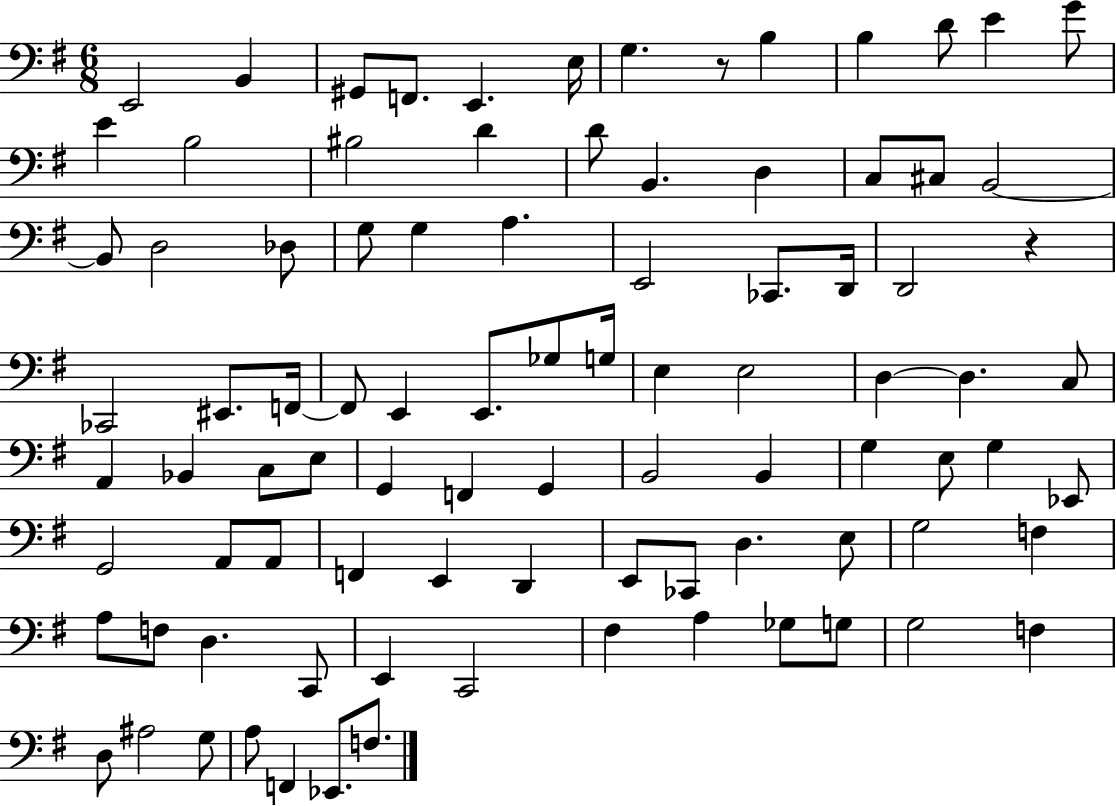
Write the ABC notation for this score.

X:1
T:
M:6/8
L:1/8
K:G clef=bass
E,,4 B,,2 | ^G,, =F,,3/2 E,,3 E,/2 | G,3 z B,2 | B,2 D E2 G |
E2 B,4 | ^B,4 D2 | D B,,3 D,2 | C, ^C, B,,4- |
B,, D,4 _D, | G, G,2 A,3 | E,,4 _C,,3/2 D,,/2 | D,,4 z2 |
_C,,4 ^E,,3/2 =F,,/2- | =F,, E,,2 E,,3/2 _G, =G,/2 | E,2 E,4 | D,2- D,3 C, |
A,,2 _B,,2 C, E, | G,,2 =F,,2 G,,2 | B,,4 B,,2 | G,2 E, G,2 _E,, |
G,,4 A,, A,, | =F,,2 E,,2 D,,2 | E,, _C,, D,3 E, | G,4 =F,2 |
A, =F, D,3 C,, | E,,2 C,,4 | F,2 A,2 _G, =G, | G,4 =F,2 |
D, ^A,4 G, | A, =F,,2 _E,,3/2 =F,3/2 |]